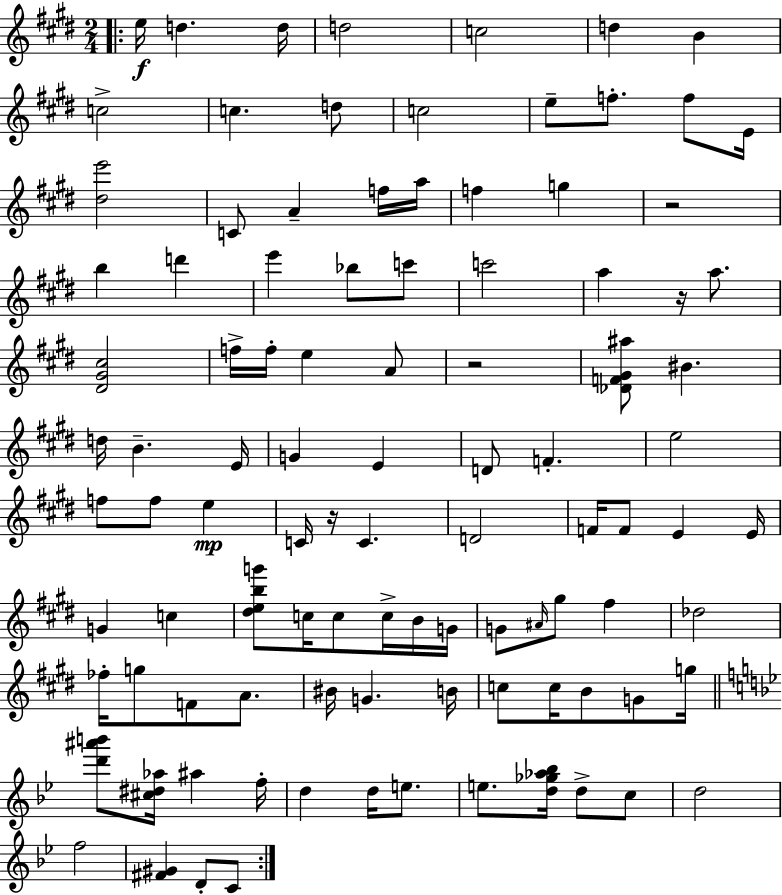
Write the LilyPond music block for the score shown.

{
  \clef treble
  \numericTimeSignature
  \time 2/4
  \key e \major
  \repeat volta 2 { \bar ".|:" e''16\f d''4. d''16 | d''2 | c''2 | d''4 b'4 | \break c''2-> | c''4. d''8 | c''2 | e''8-- f''8.-. f''8 e'16 | \break <dis'' e'''>2 | c'8 a'4-- f''16 a''16 | f''4 g''4 | r2 | \break b''4 d'''4 | e'''4 bes''8 c'''8 | c'''2 | a''4 r16 a''8. | \break <dis' gis' cis''>2 | f''16-> f''16-. e''4 a'8 | r2 | <des' f' gis' ais''>8 bis'4. | \break d''16 b'4.-- e'16 | g'4 e'4 | d'8 f'4.-. | e''2 | \break f''8 f''8 e''4\mp | c'16 r16 c'4. | d'2 | f'16 f'8 e'4 e'16 | \break g'4 c''4 | <dis'' e'' b'' g'''>8 c''16 c''8 c''16-> b'16 g'16 | g'8 \grace { ais'16 } gis''8 fis''4 | des''2 | \break fes''16-. g''8 f'8 a'8. | bis'16 g'4. b'16 | c''8 c''16 b'8 g'8 g''16 | \bar "||" \break \key g \minor <d''' ais''' b'''>8 <cis'' dis'' aes''>16 ais''4 f''16-. | d''4 d''16 e''8. | e''8. <d'' ges'' aes'' bes''>16 d''8-> c''8 | d''2 | \break f''2 | <fis' gis'>4 d'8-. c'8 | }
}